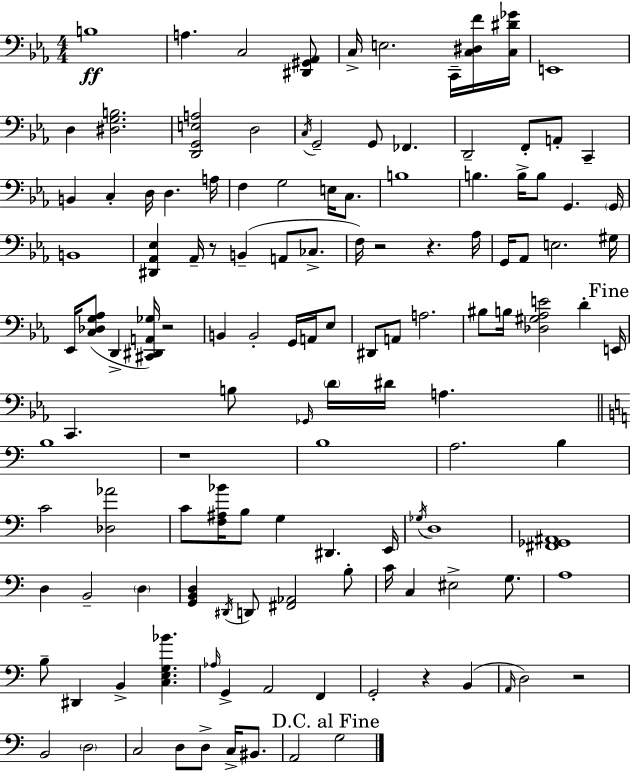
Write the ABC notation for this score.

X:1
T:
M:4/4
L:1/8
K:Eb clef=bass
!ff!=B,8 | =A,3 C,4 [^D,,^G,,_A,,] | !accent!C,/2 =E,6 !tenuto!C,,/2 [C,^D,F]/2 [C,^D_G]/2 | =E,,8 |
D,2 [^D,G,=B,]6 | [D,,G,,=E,=A,]4 D,4 | {/C,/2} !tenuto!G,,4 G,, _F,,3 | !tenuto!D,,4 .F,, .=A,, !tenuto!C,,2 |
=B,,2 .C,2 D,/2 D,3 =A,/2 | F,2 G,4 =E,/2 C,3/2 | =B,8 | =B,3 !accent!=B,/2 =B, G,,3 G,,/2 |
=B,,8 | [^D,,A,,E,]2 !tenuto!A,,/2 z (!tenuto!=B,,2 =A,, !accent!_C,3/2 | F,/2) z4 z3 A,/2 | G,,/2 A,, =E,6 ^G,/2 |
E,,/2 ([C,_D,G,A,] !accent!=D,,2 [^C,,^D,,=A,,_G,]/2) z4 | =B,,2 .=B,,4 G,,/2 =A,,/2 E, | ^D,, =A,, =A,6 | ^B, =B,/2 [_D,^G,A,=E]4 .=D2 =E,,/2 "^Fine"|
C,,3 =B, {_G,,/2} D/2 ^D/2 =A,3 ||
K:C clef=bass
B,8 | z8 | B,8 | A,6 B,2 |
C4 [_D,_A]4 | C [F,^A,_B]/2 =B, G,2 ^D,,3 E,,/2 | {/_G,/2} D,8 | [^F,,_G,,^A,,]8 |
D,2 !tenuto!B,,4 D,2 | [G,,B,,D,]2 {/^D,,/2} =D,, [^F,,_A,,]4 .B, | C/2 C,2 !accent!^E,4 G,3/2 | A,8 |
!tenuto!B, ^D,,2 !accent!B,,2 [C,E,G,_B]3 | {_A,/2} !accent!G,,2 =A,,4 F,,2 | .G,,4 z2 (B,,2 | {A,,/2} D,4) z4 |
B,,4 D,4 | C,4 D, !accent!D, !accent!C,/2 ^B,,3/2 | A,,4 G,4 "^D.C. al Fine"|]